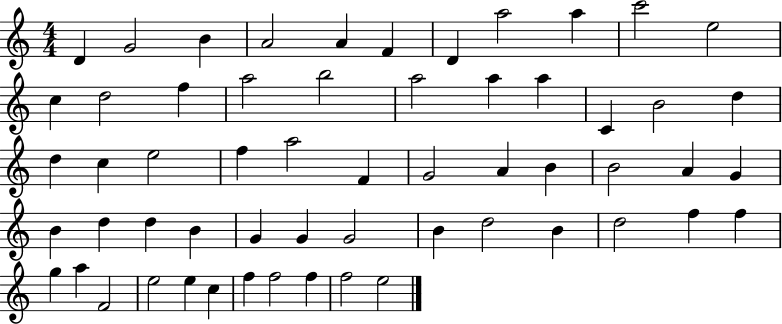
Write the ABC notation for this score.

X:1
T:
M:4/4
L:1/8
K:C
D2 G4 B2 | A4 A2 F2 | D2 a4 a2 | c'4 e4 |
c2 d4 f2 | a4 b4 | a4 a2 a2 | C2 B4 d2 |
d2 c2 e4 | f2 a4 F2 | G4 A2 B2 | B4 A2 G2 |
B2 d2 d2 B2 | G2 G2 G4 | B2 d4 B2 | d4 f2 f2 |
g2 a2 F4 | e4 e2 c2 | f2 f4 f2 | f4 e4 |]